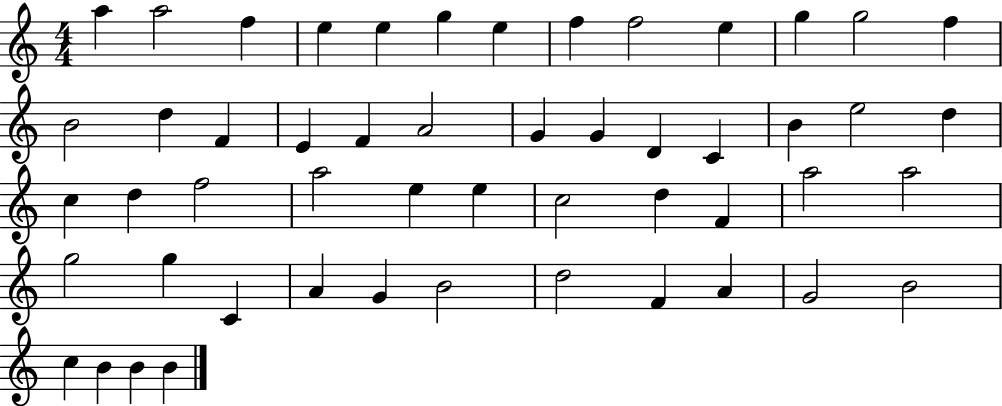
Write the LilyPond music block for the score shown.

{
  \clef treble
  \numericTimeSignature
  \time 4/4
  \key c \major
  a''4 a''2 f''4 | e''4 e''4 g''4 e''4 | f''4 f''2 e''4 | g''4 g''2 f''4 | \break b'2 d''4 f'4 | e'4 f'4 a'2 | g'4 g'4 d'4 c'4 | b'4 e''2 d''4 | \break c''4 d''4 f''2 | a''2 e''4 e''4 | c''2 d''4 f'4 | a''2 a''2 | \break g''2 g''4 c'4 | a'4 g'4 b'2 | d''2 f'4 a'4 | g'2 b'2 | \break c''4 b'4 b'4 b'4 | \bar "|."
}